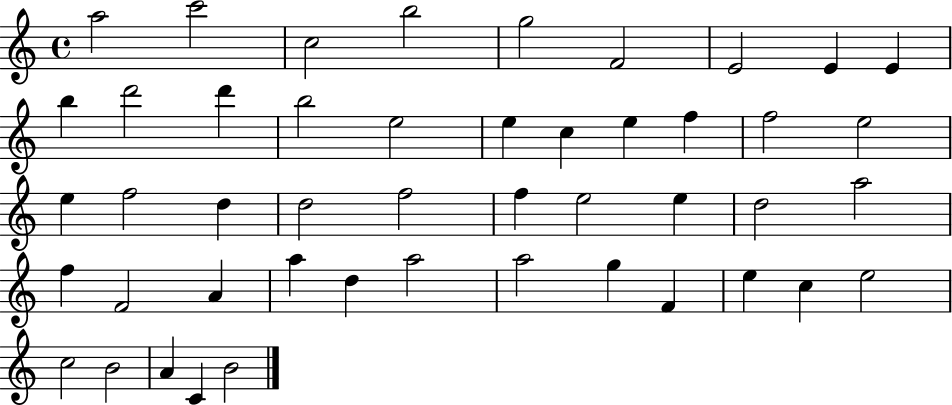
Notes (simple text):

A5/h C6/h C5/h B5/h G5/h F4/h E4/h E4/q E4/q B5/q D6/h D6/q B5/h E5/h E5/q C5/q E5/q F5/q F5/h E5/h E5/q F5/h D5/q D5/h F5/h F5/q E5/h E5/q D5/h A5/h F5/q F4/h A4/q A5/q D5/q A5/h A5/h G5/q F4/q E5/q C5/q E5/h C5/h B4/h A4/q C4/q B4/h